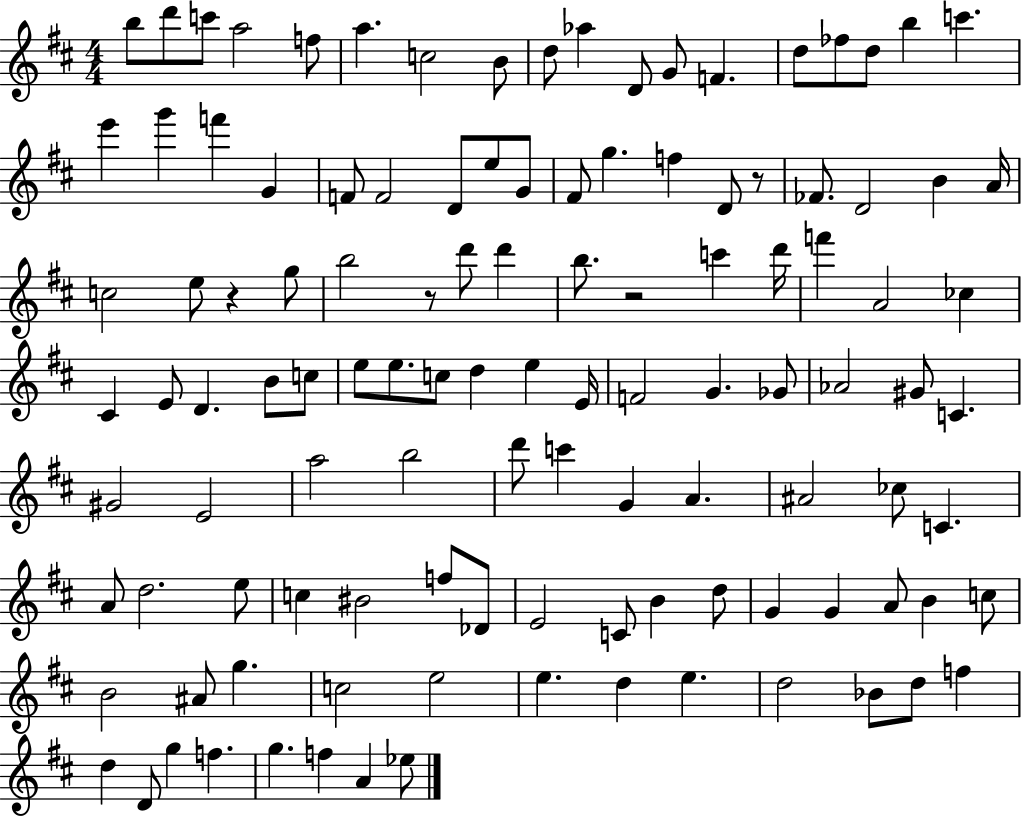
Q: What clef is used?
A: treble